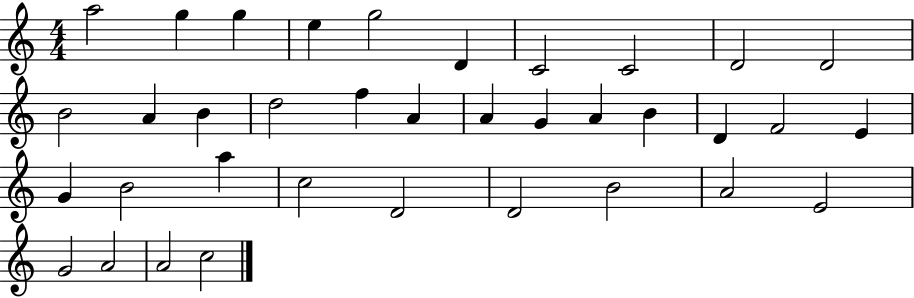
A5/h G5/q G5/q E5/q G5/h D4/q C4/h C4/h D4/h D4/h B4/h A4/q B4/q D5/h F5/q A4/q A4/q G4/q A4/q B4/q D4/q F4/h E4/q G4/q B4/h A5/q C5/h D4/h D4/h B4/h A4/h E4/h G4/h A4/h A4/h C5/h